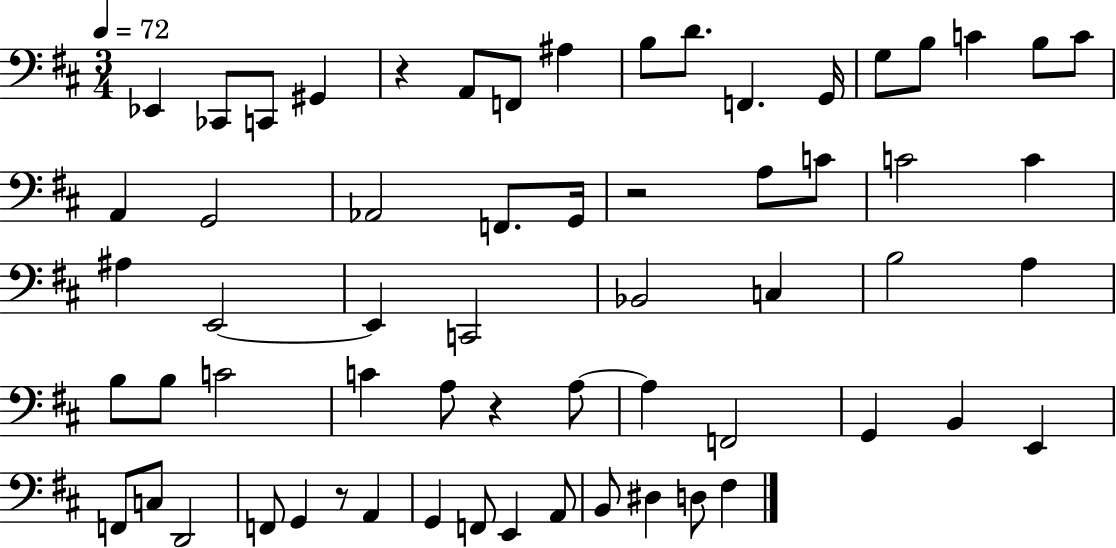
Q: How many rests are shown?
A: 4